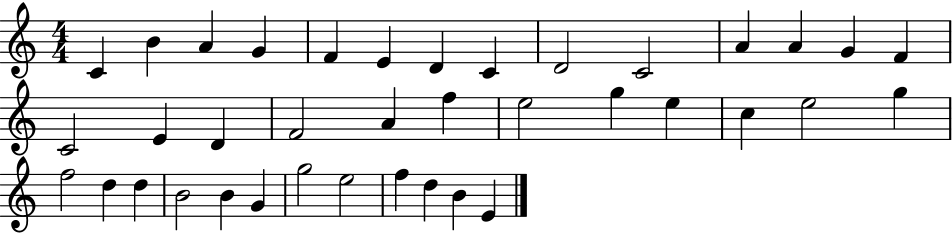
{
  \clef treble
  \numericTimeSignature
  \time 4/4
  \key c \major
  c'4 b'4 a'4 g'4 | f'4 e'4 d'4 c'4 | d'2 c'2 | a'4 a'4 g'4 f'4 | \break c'2 e'4 d'4 | f'2 a'4 f''4 | e''2 g''4 e''4 | c''4 e''2 g''4 | \break f''2 d''4 d''4 | b'2 b'4 g'4 | g''2 e''2 | f''4 d''4 b'4 e'4 | \break \bar "|."
}